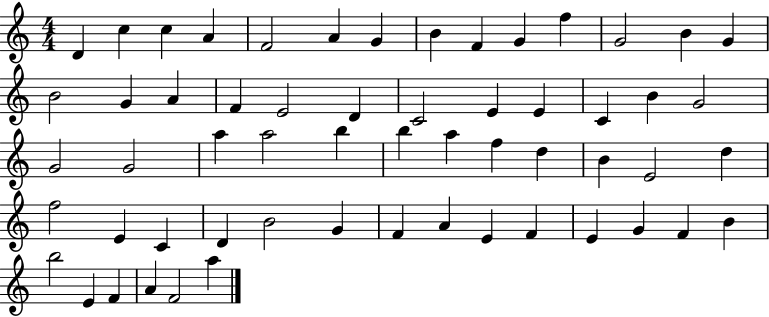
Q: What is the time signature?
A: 4/4